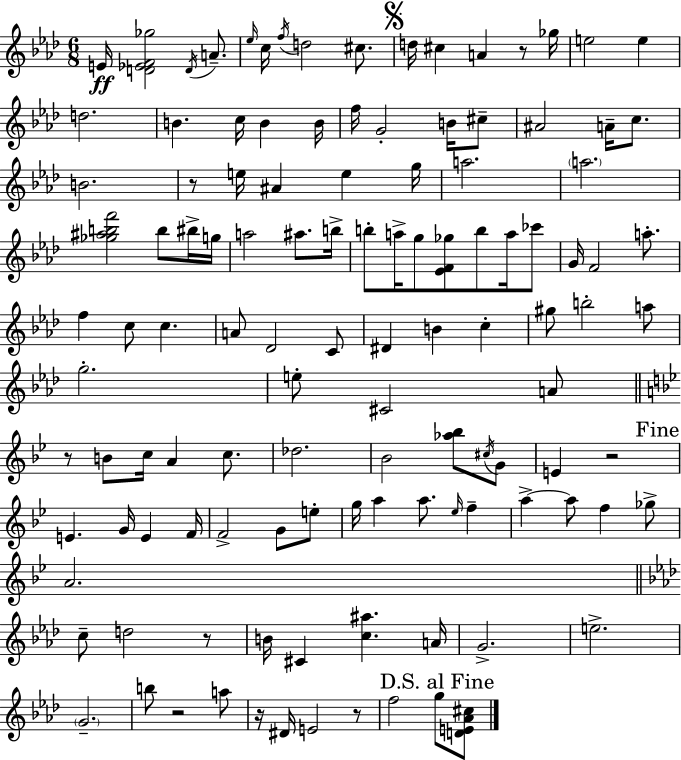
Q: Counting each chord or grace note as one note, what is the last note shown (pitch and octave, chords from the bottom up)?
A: [D4,E4,Ab4,C#5]